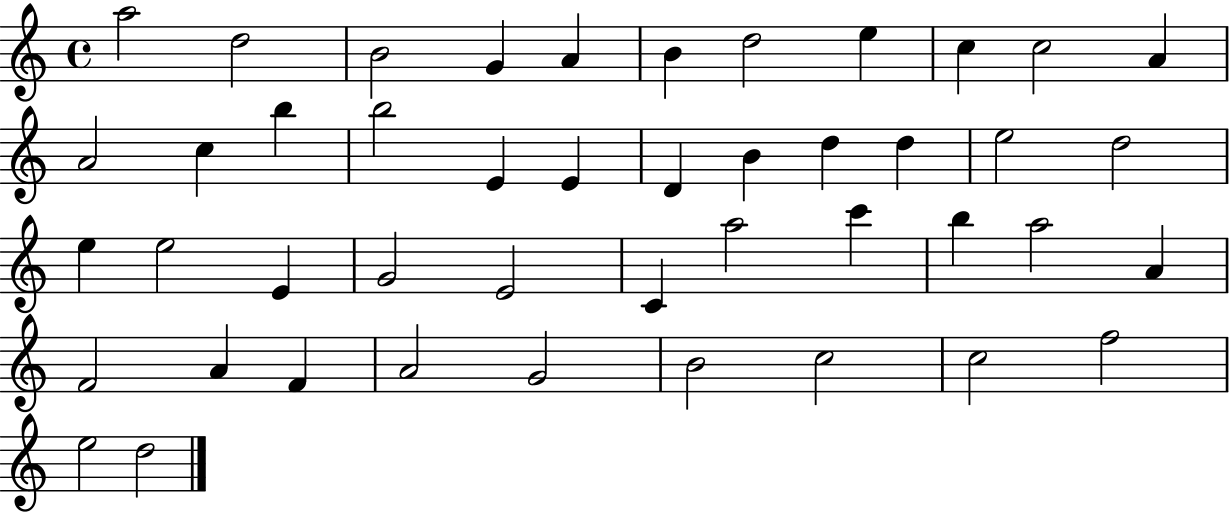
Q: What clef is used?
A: treble